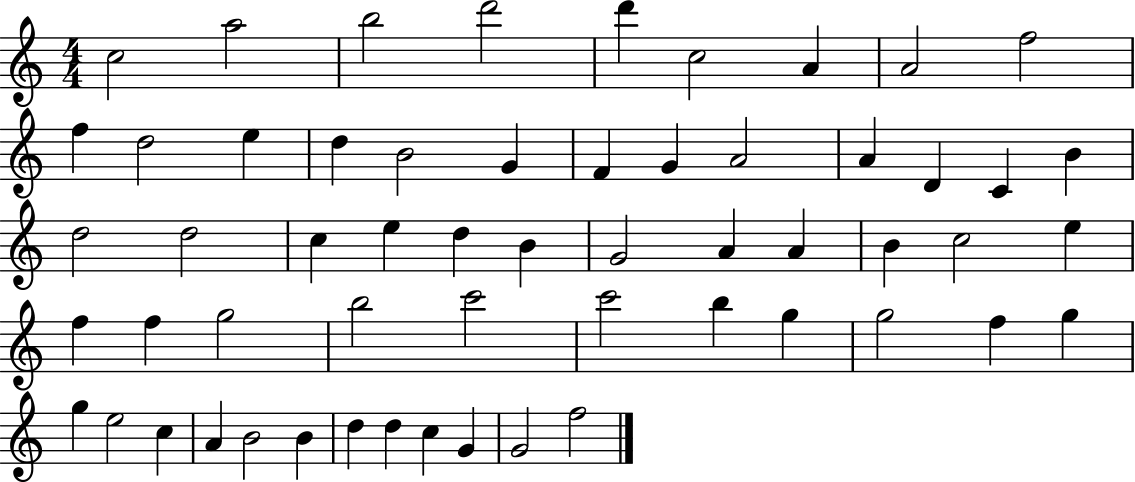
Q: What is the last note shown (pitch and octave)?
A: F5